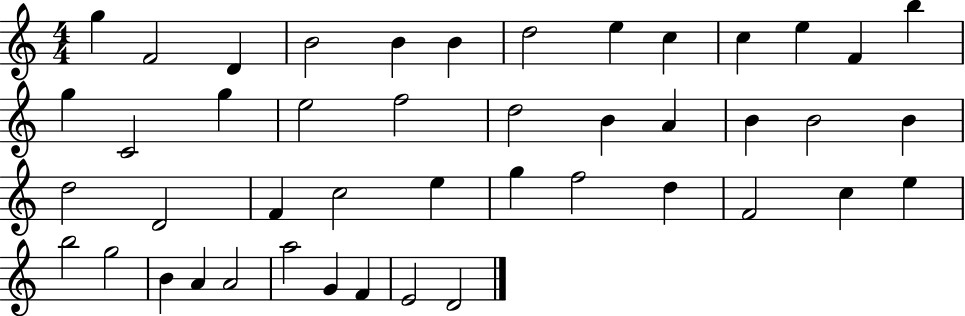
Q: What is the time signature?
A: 4/4